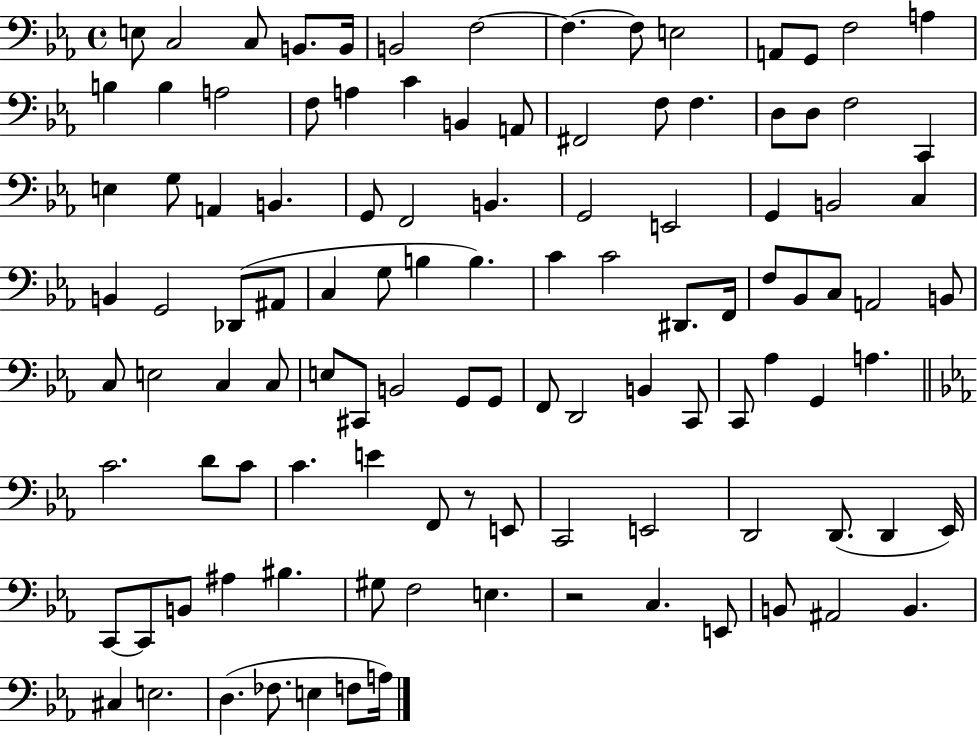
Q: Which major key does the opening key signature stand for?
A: Eb major